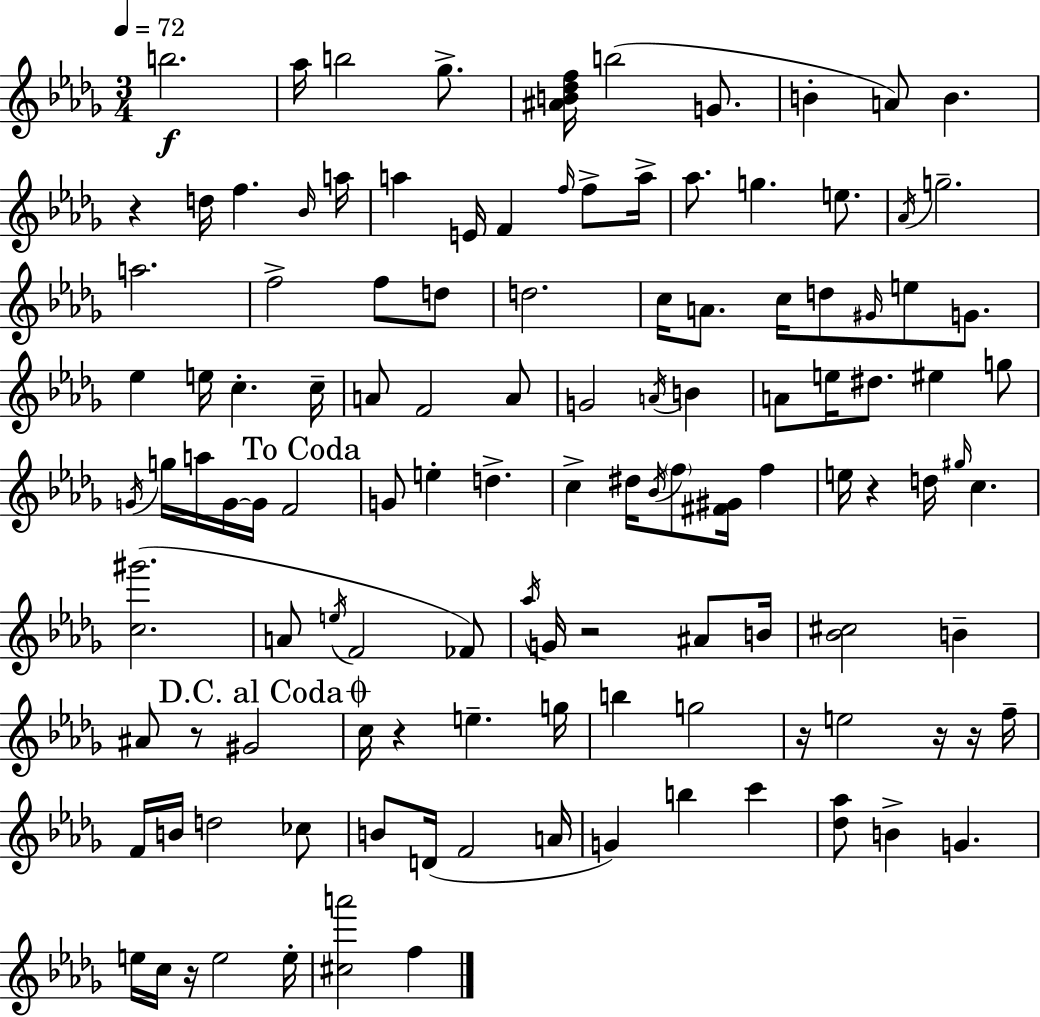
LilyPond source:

{
  \clef treble
  \numericTimeSignature
  \time 3/4
  \key bes \minor
  \tempo 4 = 72
  b''2.\f | aes''16 b''2 ges''8.-> | <ais' b' des'' f''>16 b''2( g'8. | b'4-. a'8) b'4. | \break r4 d''16 f''4. \grace { bes'16 } a''16 | a''4 e'16 f'4 \grace { f''16 } f''8-> a''16-> | aes''8. g''4. e''8. | \acciaccatura { aes'16 } g''2.-- | \break a''2. | f''2-> f''8 d''8 | d''2. | c''16 a'8. c''16 d''8 \grace { gis'16 } e''8 g'8. | \break ees''4 e''16 c''4.-. c''16-- | a'8 f'2 a'8 | g'2 \acciaccatura { a'16 } b'4 | a'8 e''16 dis''8. eis''4 g''8 | \break \acciaccatura { g'16 } g''16 a''16 g'16~ g'16 f'2 | \once \override Score.RehearsalMark.break-visibility = #begin-of-line-invisible \once \override Score.RehearsalMark.self-alignment-X = #RIGHT \mark "To Coda" g'8 e''4-. d''4.-> | c''4-> dis''16 \acciaccatura { bes'16 } \parenthesize f''8 <fis' gis'>16 f''4 | e''16 r4 d''16 \grace { gis''16 } c''4. | \break <c'' gis'''>2.( | a'8 \acciaccatura { e''16 } f'2 fes'8) | \acciaccatura { aes''16 } g'16 r2 ais'8 b'16 | <bes' cis''>2 b'4-- | \break ais'8 r8 gis'2 | \once \override Score.RehearsalMark.break-visibility = #begin-of-line-invisible \once \override Score.RehearsalMark.self-alignment-X = #RIGHT \mark "D.C. al Coda" <>^\markup { \musicglyph "scripts.coda" } c''16 r4 e''4.-- g''16 | b''4 g''2 | r16 e''2 r16 r16 f''16-- | \break f'16 b'16 d''2 ces''8 | b'8 d'16( f'2 a'16 | g'4) b''4 c'''4 | <des'' aes''>8 b'4-> g'4. | \break e''16 c''16 r16 e''2 e''16-. | <cis'' a'''>2 f''4 | \bar "|."
}